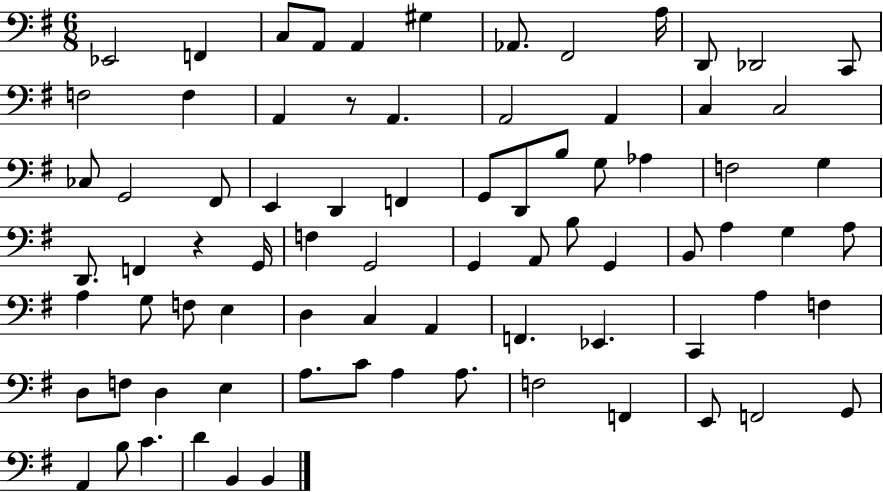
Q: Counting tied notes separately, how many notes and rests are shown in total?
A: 79